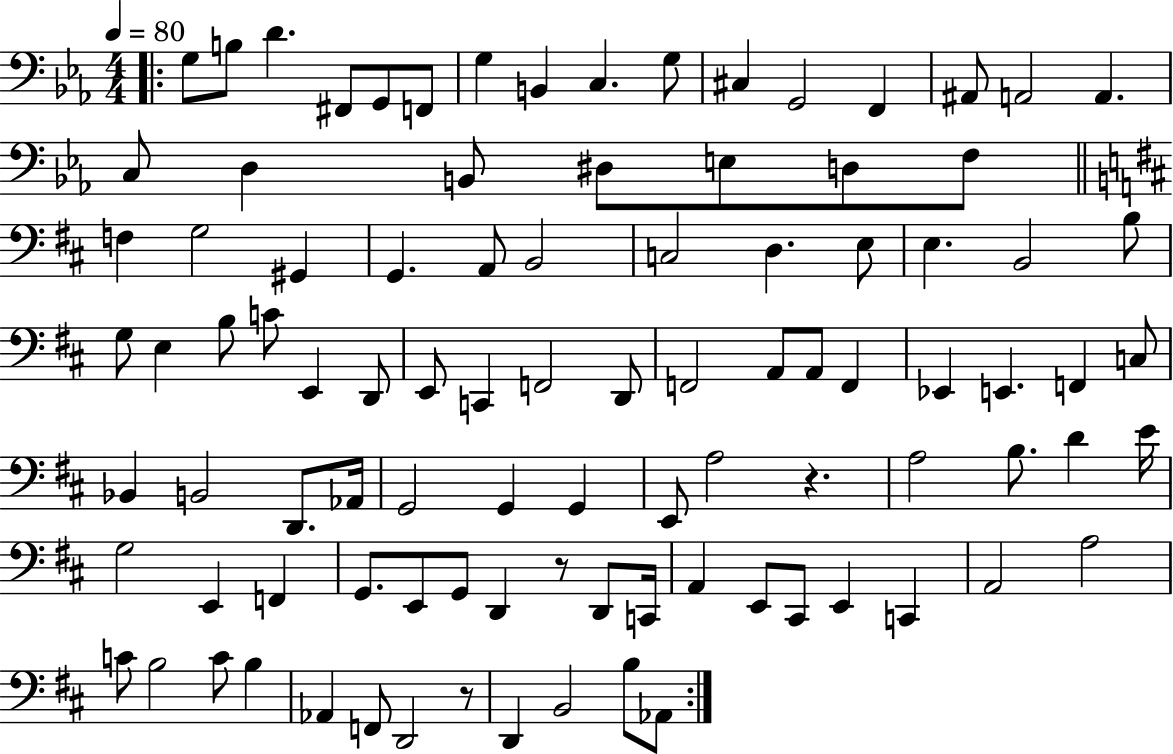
X:1
T:
M:4/4
L:1/8
Q:1/4=80
K:Eb clef=bass
|: G, =B, D3 ^F,, G,, =F,, | G,2 =B,,2 C,3 G, | ^C,2 G,,4 F,,2 | ^A,, =A,,4 =A,,3 |
C, D,2 =B,, ^D, =E, =D, F, ||
K:D clef=bass
=F,2 G,4 ^G,,2 | G,,3 A,, B,,4 | =C,4 D,3 E, | E,3 B,,4 B, |
G, E,2 B, =C E,,2 D,, | E,, =C,,2 =F,,4 D,, | =F,,4 A,, A,, =F,,2 | _E,,2 =E,,3 =F,,2 =C, |
_B,,2 =B,,4 D,,3/2 _A,,/2 | G,,4 G,,2 G,,2 | E,, A,4 z3 | A,4 B,3/2 D2 E/2 |
G,4 E,,2 =F,,2 | G,,3/2 E,, G,, D,,2 z D,, =C,,/2 | A,,2 E,, C,, E,,2 =C,,2 | A,,4 A,4 |
=C B,4 =C B,2 | _A,,2 =F,, D,,4 z | D,,2 B,,4 B, _A,, :|